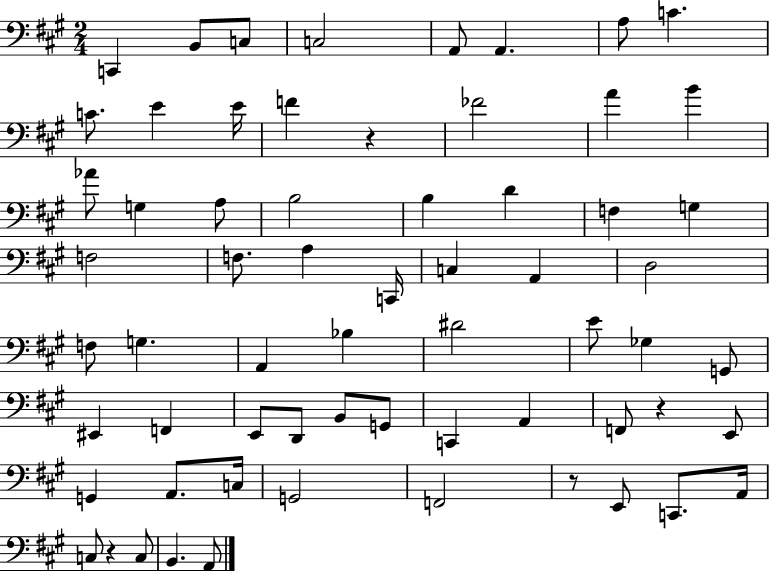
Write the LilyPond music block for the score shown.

{
  \clef bass
  \numericTimeSignature
  \time 2/4
  \key a \major
  c,4 b,8 c8 | c2 | a,8 a,4. | a8 c'4. | \break c'8. e'4 e'16 | f'4 r4 | fes'2 | a'4 b'4 | \break aes'8 g4 a8 | b2 | b4 d'4 | f4 g4 | \break f2 | f8. a4 c,16 | c4 a,4 | d2 | \break f8 g4. | a,4 bes4 | dis'2 | e'8 ges4 g,8 | \break eis,4 f,4 | e,8 d,8 b,8 g,8 | c,4 a,4 | f,8 r4 e,8 | \break g,4 a,8. c16 | g,2 | f,2 | r8 e,8 c,8. a,16 | \break c8 r4 c8 | b,4. a,8 | \bar "|."
}